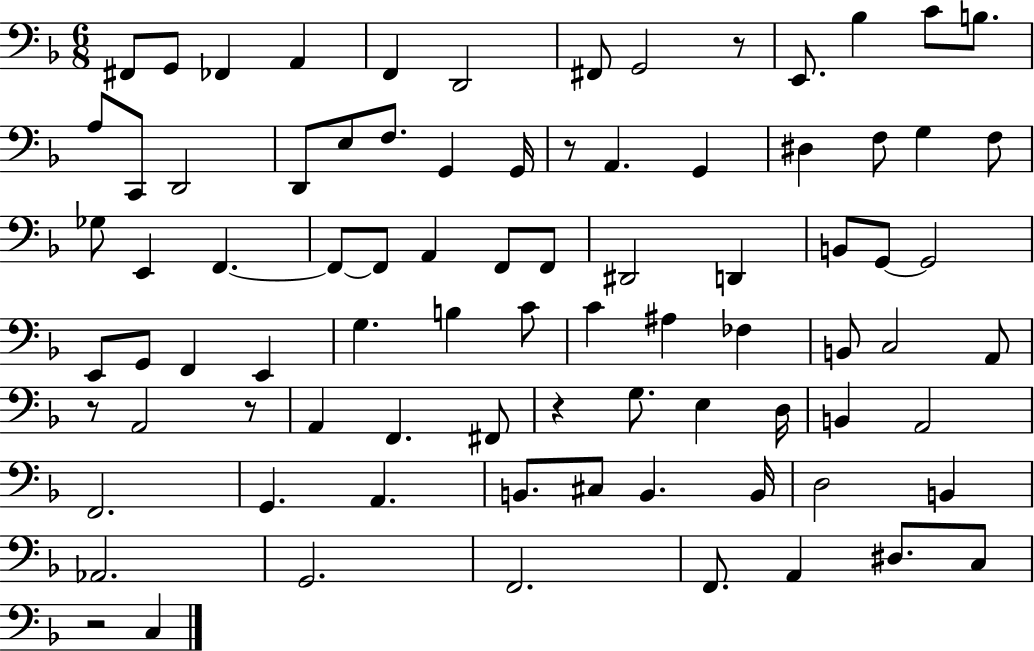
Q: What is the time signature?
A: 6/8